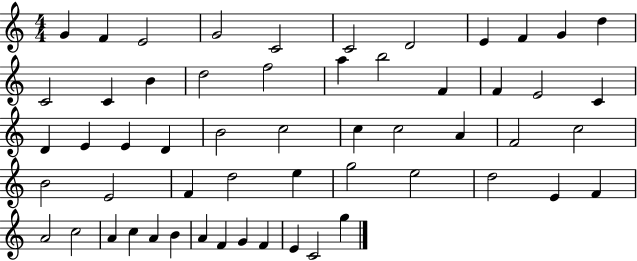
{
  \clef treble
  \numericTimeSignature
  \time 4/4
  \key c \major
  g'4 f'4 e'2 | g'2 c'2 | c'2 d'2 | e'4 f'4 g'4 d''4 | \break c'2 c'4 b'4 | d''2 f''2 | a''4 b''2 f'4 | f'4 e'2 c'4 | \break d'4 e'4 e'4 d'4 | b'2 c''2 | c''4 c''2 a'4 | f'2 c''2 | \break b'2 e'2 | f'4 d''2 e''4 | g''2 e''2 | d''2 e'4 f'4 | \break a'2 c''2 | a'4 c''4 a'4 b'4 | a'4 f'4 g'4 f'4 | e'4 c'2 g''4 | \break \bar "|."
}